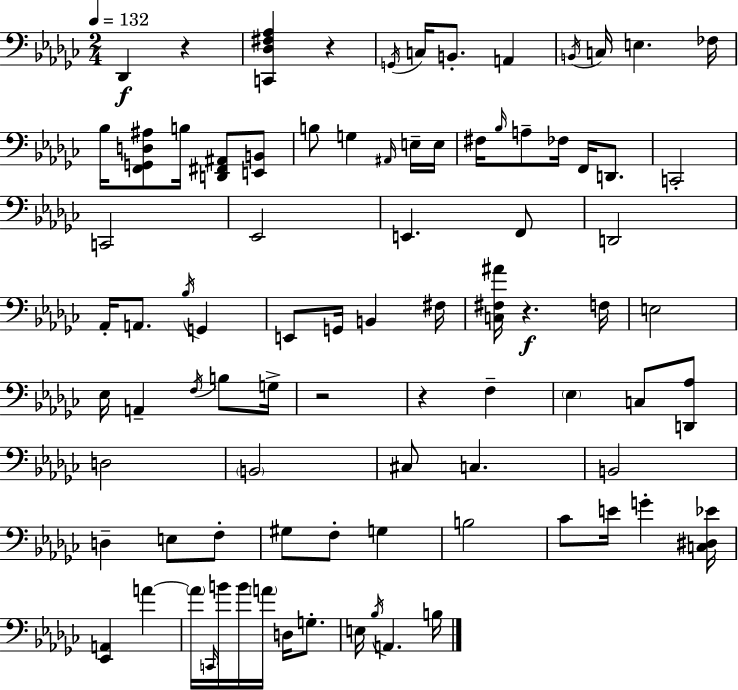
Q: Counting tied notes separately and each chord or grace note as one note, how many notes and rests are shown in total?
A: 86